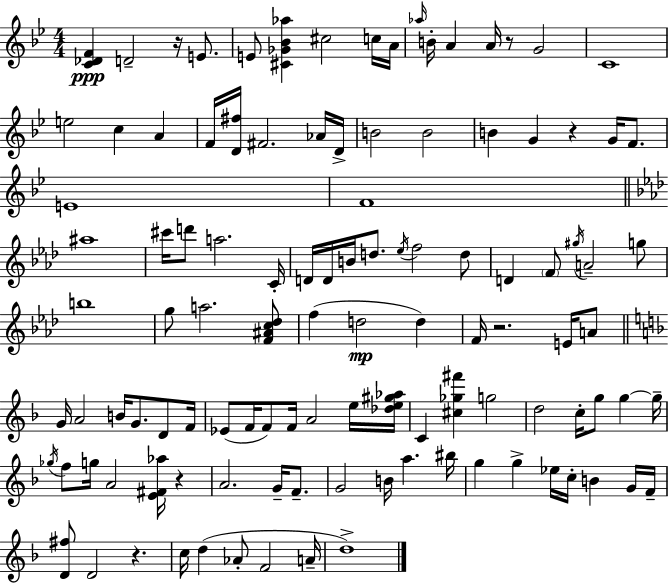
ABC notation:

X:1
T:
M:4/4
L:1/8
K:Gm
!ppp![C_DF]2 !tenuto!=D4 z/2 =E3/2 | =E [^C_GB_a]2 ^c4 =c/2 =A/2 | {_a/2} .=B/2 =A2 =A/2 z G4 | C8 |
=e4 c2 A2 | F/2 [D^f]/2 ^F6 _A/2 !accent!D/2 | =B4 =B4 | =B2 G2 z2 G/2 F3/2 |
=E8 | F8 ||
K:Ab
^a8 | ^c'/2 =d' =a6 .=C/2 | =D/2 =D/2 =B/2 =d3/2 {/e/2} f4 =d | =D2 F {/^g/2} !tenuto!=A4 =g |
=b8 | g =a6 [F^Acd] | (f2 !mp!=d4 =d2) | F/2 z6 =E/2 =A ||
K:Dm
G/2 A4 =B/2 G3/2 D F/2 | (_E F/2 F) F/2 A4 =e/2 [_d=e^g_a]/2 | C2 [^c_g^f']2 =g4 | d4 .c/2 g g2- !tenuto!g/2 |
{/_g/2} f =g/2 A4 [E^F_a]/2 z2 | A6 !tenuto!G/2 !tenuto!F3/2 | G4 =B/2 a3 ^b/2 | g2 !accent!g2 _e/2 .c/2 =B2 G/2 !tenuto!F/2 |
[D^f] D4 z3 | c/2 (d2 ._A F4 !tenuto!=A/2 | !accent!d8) |]